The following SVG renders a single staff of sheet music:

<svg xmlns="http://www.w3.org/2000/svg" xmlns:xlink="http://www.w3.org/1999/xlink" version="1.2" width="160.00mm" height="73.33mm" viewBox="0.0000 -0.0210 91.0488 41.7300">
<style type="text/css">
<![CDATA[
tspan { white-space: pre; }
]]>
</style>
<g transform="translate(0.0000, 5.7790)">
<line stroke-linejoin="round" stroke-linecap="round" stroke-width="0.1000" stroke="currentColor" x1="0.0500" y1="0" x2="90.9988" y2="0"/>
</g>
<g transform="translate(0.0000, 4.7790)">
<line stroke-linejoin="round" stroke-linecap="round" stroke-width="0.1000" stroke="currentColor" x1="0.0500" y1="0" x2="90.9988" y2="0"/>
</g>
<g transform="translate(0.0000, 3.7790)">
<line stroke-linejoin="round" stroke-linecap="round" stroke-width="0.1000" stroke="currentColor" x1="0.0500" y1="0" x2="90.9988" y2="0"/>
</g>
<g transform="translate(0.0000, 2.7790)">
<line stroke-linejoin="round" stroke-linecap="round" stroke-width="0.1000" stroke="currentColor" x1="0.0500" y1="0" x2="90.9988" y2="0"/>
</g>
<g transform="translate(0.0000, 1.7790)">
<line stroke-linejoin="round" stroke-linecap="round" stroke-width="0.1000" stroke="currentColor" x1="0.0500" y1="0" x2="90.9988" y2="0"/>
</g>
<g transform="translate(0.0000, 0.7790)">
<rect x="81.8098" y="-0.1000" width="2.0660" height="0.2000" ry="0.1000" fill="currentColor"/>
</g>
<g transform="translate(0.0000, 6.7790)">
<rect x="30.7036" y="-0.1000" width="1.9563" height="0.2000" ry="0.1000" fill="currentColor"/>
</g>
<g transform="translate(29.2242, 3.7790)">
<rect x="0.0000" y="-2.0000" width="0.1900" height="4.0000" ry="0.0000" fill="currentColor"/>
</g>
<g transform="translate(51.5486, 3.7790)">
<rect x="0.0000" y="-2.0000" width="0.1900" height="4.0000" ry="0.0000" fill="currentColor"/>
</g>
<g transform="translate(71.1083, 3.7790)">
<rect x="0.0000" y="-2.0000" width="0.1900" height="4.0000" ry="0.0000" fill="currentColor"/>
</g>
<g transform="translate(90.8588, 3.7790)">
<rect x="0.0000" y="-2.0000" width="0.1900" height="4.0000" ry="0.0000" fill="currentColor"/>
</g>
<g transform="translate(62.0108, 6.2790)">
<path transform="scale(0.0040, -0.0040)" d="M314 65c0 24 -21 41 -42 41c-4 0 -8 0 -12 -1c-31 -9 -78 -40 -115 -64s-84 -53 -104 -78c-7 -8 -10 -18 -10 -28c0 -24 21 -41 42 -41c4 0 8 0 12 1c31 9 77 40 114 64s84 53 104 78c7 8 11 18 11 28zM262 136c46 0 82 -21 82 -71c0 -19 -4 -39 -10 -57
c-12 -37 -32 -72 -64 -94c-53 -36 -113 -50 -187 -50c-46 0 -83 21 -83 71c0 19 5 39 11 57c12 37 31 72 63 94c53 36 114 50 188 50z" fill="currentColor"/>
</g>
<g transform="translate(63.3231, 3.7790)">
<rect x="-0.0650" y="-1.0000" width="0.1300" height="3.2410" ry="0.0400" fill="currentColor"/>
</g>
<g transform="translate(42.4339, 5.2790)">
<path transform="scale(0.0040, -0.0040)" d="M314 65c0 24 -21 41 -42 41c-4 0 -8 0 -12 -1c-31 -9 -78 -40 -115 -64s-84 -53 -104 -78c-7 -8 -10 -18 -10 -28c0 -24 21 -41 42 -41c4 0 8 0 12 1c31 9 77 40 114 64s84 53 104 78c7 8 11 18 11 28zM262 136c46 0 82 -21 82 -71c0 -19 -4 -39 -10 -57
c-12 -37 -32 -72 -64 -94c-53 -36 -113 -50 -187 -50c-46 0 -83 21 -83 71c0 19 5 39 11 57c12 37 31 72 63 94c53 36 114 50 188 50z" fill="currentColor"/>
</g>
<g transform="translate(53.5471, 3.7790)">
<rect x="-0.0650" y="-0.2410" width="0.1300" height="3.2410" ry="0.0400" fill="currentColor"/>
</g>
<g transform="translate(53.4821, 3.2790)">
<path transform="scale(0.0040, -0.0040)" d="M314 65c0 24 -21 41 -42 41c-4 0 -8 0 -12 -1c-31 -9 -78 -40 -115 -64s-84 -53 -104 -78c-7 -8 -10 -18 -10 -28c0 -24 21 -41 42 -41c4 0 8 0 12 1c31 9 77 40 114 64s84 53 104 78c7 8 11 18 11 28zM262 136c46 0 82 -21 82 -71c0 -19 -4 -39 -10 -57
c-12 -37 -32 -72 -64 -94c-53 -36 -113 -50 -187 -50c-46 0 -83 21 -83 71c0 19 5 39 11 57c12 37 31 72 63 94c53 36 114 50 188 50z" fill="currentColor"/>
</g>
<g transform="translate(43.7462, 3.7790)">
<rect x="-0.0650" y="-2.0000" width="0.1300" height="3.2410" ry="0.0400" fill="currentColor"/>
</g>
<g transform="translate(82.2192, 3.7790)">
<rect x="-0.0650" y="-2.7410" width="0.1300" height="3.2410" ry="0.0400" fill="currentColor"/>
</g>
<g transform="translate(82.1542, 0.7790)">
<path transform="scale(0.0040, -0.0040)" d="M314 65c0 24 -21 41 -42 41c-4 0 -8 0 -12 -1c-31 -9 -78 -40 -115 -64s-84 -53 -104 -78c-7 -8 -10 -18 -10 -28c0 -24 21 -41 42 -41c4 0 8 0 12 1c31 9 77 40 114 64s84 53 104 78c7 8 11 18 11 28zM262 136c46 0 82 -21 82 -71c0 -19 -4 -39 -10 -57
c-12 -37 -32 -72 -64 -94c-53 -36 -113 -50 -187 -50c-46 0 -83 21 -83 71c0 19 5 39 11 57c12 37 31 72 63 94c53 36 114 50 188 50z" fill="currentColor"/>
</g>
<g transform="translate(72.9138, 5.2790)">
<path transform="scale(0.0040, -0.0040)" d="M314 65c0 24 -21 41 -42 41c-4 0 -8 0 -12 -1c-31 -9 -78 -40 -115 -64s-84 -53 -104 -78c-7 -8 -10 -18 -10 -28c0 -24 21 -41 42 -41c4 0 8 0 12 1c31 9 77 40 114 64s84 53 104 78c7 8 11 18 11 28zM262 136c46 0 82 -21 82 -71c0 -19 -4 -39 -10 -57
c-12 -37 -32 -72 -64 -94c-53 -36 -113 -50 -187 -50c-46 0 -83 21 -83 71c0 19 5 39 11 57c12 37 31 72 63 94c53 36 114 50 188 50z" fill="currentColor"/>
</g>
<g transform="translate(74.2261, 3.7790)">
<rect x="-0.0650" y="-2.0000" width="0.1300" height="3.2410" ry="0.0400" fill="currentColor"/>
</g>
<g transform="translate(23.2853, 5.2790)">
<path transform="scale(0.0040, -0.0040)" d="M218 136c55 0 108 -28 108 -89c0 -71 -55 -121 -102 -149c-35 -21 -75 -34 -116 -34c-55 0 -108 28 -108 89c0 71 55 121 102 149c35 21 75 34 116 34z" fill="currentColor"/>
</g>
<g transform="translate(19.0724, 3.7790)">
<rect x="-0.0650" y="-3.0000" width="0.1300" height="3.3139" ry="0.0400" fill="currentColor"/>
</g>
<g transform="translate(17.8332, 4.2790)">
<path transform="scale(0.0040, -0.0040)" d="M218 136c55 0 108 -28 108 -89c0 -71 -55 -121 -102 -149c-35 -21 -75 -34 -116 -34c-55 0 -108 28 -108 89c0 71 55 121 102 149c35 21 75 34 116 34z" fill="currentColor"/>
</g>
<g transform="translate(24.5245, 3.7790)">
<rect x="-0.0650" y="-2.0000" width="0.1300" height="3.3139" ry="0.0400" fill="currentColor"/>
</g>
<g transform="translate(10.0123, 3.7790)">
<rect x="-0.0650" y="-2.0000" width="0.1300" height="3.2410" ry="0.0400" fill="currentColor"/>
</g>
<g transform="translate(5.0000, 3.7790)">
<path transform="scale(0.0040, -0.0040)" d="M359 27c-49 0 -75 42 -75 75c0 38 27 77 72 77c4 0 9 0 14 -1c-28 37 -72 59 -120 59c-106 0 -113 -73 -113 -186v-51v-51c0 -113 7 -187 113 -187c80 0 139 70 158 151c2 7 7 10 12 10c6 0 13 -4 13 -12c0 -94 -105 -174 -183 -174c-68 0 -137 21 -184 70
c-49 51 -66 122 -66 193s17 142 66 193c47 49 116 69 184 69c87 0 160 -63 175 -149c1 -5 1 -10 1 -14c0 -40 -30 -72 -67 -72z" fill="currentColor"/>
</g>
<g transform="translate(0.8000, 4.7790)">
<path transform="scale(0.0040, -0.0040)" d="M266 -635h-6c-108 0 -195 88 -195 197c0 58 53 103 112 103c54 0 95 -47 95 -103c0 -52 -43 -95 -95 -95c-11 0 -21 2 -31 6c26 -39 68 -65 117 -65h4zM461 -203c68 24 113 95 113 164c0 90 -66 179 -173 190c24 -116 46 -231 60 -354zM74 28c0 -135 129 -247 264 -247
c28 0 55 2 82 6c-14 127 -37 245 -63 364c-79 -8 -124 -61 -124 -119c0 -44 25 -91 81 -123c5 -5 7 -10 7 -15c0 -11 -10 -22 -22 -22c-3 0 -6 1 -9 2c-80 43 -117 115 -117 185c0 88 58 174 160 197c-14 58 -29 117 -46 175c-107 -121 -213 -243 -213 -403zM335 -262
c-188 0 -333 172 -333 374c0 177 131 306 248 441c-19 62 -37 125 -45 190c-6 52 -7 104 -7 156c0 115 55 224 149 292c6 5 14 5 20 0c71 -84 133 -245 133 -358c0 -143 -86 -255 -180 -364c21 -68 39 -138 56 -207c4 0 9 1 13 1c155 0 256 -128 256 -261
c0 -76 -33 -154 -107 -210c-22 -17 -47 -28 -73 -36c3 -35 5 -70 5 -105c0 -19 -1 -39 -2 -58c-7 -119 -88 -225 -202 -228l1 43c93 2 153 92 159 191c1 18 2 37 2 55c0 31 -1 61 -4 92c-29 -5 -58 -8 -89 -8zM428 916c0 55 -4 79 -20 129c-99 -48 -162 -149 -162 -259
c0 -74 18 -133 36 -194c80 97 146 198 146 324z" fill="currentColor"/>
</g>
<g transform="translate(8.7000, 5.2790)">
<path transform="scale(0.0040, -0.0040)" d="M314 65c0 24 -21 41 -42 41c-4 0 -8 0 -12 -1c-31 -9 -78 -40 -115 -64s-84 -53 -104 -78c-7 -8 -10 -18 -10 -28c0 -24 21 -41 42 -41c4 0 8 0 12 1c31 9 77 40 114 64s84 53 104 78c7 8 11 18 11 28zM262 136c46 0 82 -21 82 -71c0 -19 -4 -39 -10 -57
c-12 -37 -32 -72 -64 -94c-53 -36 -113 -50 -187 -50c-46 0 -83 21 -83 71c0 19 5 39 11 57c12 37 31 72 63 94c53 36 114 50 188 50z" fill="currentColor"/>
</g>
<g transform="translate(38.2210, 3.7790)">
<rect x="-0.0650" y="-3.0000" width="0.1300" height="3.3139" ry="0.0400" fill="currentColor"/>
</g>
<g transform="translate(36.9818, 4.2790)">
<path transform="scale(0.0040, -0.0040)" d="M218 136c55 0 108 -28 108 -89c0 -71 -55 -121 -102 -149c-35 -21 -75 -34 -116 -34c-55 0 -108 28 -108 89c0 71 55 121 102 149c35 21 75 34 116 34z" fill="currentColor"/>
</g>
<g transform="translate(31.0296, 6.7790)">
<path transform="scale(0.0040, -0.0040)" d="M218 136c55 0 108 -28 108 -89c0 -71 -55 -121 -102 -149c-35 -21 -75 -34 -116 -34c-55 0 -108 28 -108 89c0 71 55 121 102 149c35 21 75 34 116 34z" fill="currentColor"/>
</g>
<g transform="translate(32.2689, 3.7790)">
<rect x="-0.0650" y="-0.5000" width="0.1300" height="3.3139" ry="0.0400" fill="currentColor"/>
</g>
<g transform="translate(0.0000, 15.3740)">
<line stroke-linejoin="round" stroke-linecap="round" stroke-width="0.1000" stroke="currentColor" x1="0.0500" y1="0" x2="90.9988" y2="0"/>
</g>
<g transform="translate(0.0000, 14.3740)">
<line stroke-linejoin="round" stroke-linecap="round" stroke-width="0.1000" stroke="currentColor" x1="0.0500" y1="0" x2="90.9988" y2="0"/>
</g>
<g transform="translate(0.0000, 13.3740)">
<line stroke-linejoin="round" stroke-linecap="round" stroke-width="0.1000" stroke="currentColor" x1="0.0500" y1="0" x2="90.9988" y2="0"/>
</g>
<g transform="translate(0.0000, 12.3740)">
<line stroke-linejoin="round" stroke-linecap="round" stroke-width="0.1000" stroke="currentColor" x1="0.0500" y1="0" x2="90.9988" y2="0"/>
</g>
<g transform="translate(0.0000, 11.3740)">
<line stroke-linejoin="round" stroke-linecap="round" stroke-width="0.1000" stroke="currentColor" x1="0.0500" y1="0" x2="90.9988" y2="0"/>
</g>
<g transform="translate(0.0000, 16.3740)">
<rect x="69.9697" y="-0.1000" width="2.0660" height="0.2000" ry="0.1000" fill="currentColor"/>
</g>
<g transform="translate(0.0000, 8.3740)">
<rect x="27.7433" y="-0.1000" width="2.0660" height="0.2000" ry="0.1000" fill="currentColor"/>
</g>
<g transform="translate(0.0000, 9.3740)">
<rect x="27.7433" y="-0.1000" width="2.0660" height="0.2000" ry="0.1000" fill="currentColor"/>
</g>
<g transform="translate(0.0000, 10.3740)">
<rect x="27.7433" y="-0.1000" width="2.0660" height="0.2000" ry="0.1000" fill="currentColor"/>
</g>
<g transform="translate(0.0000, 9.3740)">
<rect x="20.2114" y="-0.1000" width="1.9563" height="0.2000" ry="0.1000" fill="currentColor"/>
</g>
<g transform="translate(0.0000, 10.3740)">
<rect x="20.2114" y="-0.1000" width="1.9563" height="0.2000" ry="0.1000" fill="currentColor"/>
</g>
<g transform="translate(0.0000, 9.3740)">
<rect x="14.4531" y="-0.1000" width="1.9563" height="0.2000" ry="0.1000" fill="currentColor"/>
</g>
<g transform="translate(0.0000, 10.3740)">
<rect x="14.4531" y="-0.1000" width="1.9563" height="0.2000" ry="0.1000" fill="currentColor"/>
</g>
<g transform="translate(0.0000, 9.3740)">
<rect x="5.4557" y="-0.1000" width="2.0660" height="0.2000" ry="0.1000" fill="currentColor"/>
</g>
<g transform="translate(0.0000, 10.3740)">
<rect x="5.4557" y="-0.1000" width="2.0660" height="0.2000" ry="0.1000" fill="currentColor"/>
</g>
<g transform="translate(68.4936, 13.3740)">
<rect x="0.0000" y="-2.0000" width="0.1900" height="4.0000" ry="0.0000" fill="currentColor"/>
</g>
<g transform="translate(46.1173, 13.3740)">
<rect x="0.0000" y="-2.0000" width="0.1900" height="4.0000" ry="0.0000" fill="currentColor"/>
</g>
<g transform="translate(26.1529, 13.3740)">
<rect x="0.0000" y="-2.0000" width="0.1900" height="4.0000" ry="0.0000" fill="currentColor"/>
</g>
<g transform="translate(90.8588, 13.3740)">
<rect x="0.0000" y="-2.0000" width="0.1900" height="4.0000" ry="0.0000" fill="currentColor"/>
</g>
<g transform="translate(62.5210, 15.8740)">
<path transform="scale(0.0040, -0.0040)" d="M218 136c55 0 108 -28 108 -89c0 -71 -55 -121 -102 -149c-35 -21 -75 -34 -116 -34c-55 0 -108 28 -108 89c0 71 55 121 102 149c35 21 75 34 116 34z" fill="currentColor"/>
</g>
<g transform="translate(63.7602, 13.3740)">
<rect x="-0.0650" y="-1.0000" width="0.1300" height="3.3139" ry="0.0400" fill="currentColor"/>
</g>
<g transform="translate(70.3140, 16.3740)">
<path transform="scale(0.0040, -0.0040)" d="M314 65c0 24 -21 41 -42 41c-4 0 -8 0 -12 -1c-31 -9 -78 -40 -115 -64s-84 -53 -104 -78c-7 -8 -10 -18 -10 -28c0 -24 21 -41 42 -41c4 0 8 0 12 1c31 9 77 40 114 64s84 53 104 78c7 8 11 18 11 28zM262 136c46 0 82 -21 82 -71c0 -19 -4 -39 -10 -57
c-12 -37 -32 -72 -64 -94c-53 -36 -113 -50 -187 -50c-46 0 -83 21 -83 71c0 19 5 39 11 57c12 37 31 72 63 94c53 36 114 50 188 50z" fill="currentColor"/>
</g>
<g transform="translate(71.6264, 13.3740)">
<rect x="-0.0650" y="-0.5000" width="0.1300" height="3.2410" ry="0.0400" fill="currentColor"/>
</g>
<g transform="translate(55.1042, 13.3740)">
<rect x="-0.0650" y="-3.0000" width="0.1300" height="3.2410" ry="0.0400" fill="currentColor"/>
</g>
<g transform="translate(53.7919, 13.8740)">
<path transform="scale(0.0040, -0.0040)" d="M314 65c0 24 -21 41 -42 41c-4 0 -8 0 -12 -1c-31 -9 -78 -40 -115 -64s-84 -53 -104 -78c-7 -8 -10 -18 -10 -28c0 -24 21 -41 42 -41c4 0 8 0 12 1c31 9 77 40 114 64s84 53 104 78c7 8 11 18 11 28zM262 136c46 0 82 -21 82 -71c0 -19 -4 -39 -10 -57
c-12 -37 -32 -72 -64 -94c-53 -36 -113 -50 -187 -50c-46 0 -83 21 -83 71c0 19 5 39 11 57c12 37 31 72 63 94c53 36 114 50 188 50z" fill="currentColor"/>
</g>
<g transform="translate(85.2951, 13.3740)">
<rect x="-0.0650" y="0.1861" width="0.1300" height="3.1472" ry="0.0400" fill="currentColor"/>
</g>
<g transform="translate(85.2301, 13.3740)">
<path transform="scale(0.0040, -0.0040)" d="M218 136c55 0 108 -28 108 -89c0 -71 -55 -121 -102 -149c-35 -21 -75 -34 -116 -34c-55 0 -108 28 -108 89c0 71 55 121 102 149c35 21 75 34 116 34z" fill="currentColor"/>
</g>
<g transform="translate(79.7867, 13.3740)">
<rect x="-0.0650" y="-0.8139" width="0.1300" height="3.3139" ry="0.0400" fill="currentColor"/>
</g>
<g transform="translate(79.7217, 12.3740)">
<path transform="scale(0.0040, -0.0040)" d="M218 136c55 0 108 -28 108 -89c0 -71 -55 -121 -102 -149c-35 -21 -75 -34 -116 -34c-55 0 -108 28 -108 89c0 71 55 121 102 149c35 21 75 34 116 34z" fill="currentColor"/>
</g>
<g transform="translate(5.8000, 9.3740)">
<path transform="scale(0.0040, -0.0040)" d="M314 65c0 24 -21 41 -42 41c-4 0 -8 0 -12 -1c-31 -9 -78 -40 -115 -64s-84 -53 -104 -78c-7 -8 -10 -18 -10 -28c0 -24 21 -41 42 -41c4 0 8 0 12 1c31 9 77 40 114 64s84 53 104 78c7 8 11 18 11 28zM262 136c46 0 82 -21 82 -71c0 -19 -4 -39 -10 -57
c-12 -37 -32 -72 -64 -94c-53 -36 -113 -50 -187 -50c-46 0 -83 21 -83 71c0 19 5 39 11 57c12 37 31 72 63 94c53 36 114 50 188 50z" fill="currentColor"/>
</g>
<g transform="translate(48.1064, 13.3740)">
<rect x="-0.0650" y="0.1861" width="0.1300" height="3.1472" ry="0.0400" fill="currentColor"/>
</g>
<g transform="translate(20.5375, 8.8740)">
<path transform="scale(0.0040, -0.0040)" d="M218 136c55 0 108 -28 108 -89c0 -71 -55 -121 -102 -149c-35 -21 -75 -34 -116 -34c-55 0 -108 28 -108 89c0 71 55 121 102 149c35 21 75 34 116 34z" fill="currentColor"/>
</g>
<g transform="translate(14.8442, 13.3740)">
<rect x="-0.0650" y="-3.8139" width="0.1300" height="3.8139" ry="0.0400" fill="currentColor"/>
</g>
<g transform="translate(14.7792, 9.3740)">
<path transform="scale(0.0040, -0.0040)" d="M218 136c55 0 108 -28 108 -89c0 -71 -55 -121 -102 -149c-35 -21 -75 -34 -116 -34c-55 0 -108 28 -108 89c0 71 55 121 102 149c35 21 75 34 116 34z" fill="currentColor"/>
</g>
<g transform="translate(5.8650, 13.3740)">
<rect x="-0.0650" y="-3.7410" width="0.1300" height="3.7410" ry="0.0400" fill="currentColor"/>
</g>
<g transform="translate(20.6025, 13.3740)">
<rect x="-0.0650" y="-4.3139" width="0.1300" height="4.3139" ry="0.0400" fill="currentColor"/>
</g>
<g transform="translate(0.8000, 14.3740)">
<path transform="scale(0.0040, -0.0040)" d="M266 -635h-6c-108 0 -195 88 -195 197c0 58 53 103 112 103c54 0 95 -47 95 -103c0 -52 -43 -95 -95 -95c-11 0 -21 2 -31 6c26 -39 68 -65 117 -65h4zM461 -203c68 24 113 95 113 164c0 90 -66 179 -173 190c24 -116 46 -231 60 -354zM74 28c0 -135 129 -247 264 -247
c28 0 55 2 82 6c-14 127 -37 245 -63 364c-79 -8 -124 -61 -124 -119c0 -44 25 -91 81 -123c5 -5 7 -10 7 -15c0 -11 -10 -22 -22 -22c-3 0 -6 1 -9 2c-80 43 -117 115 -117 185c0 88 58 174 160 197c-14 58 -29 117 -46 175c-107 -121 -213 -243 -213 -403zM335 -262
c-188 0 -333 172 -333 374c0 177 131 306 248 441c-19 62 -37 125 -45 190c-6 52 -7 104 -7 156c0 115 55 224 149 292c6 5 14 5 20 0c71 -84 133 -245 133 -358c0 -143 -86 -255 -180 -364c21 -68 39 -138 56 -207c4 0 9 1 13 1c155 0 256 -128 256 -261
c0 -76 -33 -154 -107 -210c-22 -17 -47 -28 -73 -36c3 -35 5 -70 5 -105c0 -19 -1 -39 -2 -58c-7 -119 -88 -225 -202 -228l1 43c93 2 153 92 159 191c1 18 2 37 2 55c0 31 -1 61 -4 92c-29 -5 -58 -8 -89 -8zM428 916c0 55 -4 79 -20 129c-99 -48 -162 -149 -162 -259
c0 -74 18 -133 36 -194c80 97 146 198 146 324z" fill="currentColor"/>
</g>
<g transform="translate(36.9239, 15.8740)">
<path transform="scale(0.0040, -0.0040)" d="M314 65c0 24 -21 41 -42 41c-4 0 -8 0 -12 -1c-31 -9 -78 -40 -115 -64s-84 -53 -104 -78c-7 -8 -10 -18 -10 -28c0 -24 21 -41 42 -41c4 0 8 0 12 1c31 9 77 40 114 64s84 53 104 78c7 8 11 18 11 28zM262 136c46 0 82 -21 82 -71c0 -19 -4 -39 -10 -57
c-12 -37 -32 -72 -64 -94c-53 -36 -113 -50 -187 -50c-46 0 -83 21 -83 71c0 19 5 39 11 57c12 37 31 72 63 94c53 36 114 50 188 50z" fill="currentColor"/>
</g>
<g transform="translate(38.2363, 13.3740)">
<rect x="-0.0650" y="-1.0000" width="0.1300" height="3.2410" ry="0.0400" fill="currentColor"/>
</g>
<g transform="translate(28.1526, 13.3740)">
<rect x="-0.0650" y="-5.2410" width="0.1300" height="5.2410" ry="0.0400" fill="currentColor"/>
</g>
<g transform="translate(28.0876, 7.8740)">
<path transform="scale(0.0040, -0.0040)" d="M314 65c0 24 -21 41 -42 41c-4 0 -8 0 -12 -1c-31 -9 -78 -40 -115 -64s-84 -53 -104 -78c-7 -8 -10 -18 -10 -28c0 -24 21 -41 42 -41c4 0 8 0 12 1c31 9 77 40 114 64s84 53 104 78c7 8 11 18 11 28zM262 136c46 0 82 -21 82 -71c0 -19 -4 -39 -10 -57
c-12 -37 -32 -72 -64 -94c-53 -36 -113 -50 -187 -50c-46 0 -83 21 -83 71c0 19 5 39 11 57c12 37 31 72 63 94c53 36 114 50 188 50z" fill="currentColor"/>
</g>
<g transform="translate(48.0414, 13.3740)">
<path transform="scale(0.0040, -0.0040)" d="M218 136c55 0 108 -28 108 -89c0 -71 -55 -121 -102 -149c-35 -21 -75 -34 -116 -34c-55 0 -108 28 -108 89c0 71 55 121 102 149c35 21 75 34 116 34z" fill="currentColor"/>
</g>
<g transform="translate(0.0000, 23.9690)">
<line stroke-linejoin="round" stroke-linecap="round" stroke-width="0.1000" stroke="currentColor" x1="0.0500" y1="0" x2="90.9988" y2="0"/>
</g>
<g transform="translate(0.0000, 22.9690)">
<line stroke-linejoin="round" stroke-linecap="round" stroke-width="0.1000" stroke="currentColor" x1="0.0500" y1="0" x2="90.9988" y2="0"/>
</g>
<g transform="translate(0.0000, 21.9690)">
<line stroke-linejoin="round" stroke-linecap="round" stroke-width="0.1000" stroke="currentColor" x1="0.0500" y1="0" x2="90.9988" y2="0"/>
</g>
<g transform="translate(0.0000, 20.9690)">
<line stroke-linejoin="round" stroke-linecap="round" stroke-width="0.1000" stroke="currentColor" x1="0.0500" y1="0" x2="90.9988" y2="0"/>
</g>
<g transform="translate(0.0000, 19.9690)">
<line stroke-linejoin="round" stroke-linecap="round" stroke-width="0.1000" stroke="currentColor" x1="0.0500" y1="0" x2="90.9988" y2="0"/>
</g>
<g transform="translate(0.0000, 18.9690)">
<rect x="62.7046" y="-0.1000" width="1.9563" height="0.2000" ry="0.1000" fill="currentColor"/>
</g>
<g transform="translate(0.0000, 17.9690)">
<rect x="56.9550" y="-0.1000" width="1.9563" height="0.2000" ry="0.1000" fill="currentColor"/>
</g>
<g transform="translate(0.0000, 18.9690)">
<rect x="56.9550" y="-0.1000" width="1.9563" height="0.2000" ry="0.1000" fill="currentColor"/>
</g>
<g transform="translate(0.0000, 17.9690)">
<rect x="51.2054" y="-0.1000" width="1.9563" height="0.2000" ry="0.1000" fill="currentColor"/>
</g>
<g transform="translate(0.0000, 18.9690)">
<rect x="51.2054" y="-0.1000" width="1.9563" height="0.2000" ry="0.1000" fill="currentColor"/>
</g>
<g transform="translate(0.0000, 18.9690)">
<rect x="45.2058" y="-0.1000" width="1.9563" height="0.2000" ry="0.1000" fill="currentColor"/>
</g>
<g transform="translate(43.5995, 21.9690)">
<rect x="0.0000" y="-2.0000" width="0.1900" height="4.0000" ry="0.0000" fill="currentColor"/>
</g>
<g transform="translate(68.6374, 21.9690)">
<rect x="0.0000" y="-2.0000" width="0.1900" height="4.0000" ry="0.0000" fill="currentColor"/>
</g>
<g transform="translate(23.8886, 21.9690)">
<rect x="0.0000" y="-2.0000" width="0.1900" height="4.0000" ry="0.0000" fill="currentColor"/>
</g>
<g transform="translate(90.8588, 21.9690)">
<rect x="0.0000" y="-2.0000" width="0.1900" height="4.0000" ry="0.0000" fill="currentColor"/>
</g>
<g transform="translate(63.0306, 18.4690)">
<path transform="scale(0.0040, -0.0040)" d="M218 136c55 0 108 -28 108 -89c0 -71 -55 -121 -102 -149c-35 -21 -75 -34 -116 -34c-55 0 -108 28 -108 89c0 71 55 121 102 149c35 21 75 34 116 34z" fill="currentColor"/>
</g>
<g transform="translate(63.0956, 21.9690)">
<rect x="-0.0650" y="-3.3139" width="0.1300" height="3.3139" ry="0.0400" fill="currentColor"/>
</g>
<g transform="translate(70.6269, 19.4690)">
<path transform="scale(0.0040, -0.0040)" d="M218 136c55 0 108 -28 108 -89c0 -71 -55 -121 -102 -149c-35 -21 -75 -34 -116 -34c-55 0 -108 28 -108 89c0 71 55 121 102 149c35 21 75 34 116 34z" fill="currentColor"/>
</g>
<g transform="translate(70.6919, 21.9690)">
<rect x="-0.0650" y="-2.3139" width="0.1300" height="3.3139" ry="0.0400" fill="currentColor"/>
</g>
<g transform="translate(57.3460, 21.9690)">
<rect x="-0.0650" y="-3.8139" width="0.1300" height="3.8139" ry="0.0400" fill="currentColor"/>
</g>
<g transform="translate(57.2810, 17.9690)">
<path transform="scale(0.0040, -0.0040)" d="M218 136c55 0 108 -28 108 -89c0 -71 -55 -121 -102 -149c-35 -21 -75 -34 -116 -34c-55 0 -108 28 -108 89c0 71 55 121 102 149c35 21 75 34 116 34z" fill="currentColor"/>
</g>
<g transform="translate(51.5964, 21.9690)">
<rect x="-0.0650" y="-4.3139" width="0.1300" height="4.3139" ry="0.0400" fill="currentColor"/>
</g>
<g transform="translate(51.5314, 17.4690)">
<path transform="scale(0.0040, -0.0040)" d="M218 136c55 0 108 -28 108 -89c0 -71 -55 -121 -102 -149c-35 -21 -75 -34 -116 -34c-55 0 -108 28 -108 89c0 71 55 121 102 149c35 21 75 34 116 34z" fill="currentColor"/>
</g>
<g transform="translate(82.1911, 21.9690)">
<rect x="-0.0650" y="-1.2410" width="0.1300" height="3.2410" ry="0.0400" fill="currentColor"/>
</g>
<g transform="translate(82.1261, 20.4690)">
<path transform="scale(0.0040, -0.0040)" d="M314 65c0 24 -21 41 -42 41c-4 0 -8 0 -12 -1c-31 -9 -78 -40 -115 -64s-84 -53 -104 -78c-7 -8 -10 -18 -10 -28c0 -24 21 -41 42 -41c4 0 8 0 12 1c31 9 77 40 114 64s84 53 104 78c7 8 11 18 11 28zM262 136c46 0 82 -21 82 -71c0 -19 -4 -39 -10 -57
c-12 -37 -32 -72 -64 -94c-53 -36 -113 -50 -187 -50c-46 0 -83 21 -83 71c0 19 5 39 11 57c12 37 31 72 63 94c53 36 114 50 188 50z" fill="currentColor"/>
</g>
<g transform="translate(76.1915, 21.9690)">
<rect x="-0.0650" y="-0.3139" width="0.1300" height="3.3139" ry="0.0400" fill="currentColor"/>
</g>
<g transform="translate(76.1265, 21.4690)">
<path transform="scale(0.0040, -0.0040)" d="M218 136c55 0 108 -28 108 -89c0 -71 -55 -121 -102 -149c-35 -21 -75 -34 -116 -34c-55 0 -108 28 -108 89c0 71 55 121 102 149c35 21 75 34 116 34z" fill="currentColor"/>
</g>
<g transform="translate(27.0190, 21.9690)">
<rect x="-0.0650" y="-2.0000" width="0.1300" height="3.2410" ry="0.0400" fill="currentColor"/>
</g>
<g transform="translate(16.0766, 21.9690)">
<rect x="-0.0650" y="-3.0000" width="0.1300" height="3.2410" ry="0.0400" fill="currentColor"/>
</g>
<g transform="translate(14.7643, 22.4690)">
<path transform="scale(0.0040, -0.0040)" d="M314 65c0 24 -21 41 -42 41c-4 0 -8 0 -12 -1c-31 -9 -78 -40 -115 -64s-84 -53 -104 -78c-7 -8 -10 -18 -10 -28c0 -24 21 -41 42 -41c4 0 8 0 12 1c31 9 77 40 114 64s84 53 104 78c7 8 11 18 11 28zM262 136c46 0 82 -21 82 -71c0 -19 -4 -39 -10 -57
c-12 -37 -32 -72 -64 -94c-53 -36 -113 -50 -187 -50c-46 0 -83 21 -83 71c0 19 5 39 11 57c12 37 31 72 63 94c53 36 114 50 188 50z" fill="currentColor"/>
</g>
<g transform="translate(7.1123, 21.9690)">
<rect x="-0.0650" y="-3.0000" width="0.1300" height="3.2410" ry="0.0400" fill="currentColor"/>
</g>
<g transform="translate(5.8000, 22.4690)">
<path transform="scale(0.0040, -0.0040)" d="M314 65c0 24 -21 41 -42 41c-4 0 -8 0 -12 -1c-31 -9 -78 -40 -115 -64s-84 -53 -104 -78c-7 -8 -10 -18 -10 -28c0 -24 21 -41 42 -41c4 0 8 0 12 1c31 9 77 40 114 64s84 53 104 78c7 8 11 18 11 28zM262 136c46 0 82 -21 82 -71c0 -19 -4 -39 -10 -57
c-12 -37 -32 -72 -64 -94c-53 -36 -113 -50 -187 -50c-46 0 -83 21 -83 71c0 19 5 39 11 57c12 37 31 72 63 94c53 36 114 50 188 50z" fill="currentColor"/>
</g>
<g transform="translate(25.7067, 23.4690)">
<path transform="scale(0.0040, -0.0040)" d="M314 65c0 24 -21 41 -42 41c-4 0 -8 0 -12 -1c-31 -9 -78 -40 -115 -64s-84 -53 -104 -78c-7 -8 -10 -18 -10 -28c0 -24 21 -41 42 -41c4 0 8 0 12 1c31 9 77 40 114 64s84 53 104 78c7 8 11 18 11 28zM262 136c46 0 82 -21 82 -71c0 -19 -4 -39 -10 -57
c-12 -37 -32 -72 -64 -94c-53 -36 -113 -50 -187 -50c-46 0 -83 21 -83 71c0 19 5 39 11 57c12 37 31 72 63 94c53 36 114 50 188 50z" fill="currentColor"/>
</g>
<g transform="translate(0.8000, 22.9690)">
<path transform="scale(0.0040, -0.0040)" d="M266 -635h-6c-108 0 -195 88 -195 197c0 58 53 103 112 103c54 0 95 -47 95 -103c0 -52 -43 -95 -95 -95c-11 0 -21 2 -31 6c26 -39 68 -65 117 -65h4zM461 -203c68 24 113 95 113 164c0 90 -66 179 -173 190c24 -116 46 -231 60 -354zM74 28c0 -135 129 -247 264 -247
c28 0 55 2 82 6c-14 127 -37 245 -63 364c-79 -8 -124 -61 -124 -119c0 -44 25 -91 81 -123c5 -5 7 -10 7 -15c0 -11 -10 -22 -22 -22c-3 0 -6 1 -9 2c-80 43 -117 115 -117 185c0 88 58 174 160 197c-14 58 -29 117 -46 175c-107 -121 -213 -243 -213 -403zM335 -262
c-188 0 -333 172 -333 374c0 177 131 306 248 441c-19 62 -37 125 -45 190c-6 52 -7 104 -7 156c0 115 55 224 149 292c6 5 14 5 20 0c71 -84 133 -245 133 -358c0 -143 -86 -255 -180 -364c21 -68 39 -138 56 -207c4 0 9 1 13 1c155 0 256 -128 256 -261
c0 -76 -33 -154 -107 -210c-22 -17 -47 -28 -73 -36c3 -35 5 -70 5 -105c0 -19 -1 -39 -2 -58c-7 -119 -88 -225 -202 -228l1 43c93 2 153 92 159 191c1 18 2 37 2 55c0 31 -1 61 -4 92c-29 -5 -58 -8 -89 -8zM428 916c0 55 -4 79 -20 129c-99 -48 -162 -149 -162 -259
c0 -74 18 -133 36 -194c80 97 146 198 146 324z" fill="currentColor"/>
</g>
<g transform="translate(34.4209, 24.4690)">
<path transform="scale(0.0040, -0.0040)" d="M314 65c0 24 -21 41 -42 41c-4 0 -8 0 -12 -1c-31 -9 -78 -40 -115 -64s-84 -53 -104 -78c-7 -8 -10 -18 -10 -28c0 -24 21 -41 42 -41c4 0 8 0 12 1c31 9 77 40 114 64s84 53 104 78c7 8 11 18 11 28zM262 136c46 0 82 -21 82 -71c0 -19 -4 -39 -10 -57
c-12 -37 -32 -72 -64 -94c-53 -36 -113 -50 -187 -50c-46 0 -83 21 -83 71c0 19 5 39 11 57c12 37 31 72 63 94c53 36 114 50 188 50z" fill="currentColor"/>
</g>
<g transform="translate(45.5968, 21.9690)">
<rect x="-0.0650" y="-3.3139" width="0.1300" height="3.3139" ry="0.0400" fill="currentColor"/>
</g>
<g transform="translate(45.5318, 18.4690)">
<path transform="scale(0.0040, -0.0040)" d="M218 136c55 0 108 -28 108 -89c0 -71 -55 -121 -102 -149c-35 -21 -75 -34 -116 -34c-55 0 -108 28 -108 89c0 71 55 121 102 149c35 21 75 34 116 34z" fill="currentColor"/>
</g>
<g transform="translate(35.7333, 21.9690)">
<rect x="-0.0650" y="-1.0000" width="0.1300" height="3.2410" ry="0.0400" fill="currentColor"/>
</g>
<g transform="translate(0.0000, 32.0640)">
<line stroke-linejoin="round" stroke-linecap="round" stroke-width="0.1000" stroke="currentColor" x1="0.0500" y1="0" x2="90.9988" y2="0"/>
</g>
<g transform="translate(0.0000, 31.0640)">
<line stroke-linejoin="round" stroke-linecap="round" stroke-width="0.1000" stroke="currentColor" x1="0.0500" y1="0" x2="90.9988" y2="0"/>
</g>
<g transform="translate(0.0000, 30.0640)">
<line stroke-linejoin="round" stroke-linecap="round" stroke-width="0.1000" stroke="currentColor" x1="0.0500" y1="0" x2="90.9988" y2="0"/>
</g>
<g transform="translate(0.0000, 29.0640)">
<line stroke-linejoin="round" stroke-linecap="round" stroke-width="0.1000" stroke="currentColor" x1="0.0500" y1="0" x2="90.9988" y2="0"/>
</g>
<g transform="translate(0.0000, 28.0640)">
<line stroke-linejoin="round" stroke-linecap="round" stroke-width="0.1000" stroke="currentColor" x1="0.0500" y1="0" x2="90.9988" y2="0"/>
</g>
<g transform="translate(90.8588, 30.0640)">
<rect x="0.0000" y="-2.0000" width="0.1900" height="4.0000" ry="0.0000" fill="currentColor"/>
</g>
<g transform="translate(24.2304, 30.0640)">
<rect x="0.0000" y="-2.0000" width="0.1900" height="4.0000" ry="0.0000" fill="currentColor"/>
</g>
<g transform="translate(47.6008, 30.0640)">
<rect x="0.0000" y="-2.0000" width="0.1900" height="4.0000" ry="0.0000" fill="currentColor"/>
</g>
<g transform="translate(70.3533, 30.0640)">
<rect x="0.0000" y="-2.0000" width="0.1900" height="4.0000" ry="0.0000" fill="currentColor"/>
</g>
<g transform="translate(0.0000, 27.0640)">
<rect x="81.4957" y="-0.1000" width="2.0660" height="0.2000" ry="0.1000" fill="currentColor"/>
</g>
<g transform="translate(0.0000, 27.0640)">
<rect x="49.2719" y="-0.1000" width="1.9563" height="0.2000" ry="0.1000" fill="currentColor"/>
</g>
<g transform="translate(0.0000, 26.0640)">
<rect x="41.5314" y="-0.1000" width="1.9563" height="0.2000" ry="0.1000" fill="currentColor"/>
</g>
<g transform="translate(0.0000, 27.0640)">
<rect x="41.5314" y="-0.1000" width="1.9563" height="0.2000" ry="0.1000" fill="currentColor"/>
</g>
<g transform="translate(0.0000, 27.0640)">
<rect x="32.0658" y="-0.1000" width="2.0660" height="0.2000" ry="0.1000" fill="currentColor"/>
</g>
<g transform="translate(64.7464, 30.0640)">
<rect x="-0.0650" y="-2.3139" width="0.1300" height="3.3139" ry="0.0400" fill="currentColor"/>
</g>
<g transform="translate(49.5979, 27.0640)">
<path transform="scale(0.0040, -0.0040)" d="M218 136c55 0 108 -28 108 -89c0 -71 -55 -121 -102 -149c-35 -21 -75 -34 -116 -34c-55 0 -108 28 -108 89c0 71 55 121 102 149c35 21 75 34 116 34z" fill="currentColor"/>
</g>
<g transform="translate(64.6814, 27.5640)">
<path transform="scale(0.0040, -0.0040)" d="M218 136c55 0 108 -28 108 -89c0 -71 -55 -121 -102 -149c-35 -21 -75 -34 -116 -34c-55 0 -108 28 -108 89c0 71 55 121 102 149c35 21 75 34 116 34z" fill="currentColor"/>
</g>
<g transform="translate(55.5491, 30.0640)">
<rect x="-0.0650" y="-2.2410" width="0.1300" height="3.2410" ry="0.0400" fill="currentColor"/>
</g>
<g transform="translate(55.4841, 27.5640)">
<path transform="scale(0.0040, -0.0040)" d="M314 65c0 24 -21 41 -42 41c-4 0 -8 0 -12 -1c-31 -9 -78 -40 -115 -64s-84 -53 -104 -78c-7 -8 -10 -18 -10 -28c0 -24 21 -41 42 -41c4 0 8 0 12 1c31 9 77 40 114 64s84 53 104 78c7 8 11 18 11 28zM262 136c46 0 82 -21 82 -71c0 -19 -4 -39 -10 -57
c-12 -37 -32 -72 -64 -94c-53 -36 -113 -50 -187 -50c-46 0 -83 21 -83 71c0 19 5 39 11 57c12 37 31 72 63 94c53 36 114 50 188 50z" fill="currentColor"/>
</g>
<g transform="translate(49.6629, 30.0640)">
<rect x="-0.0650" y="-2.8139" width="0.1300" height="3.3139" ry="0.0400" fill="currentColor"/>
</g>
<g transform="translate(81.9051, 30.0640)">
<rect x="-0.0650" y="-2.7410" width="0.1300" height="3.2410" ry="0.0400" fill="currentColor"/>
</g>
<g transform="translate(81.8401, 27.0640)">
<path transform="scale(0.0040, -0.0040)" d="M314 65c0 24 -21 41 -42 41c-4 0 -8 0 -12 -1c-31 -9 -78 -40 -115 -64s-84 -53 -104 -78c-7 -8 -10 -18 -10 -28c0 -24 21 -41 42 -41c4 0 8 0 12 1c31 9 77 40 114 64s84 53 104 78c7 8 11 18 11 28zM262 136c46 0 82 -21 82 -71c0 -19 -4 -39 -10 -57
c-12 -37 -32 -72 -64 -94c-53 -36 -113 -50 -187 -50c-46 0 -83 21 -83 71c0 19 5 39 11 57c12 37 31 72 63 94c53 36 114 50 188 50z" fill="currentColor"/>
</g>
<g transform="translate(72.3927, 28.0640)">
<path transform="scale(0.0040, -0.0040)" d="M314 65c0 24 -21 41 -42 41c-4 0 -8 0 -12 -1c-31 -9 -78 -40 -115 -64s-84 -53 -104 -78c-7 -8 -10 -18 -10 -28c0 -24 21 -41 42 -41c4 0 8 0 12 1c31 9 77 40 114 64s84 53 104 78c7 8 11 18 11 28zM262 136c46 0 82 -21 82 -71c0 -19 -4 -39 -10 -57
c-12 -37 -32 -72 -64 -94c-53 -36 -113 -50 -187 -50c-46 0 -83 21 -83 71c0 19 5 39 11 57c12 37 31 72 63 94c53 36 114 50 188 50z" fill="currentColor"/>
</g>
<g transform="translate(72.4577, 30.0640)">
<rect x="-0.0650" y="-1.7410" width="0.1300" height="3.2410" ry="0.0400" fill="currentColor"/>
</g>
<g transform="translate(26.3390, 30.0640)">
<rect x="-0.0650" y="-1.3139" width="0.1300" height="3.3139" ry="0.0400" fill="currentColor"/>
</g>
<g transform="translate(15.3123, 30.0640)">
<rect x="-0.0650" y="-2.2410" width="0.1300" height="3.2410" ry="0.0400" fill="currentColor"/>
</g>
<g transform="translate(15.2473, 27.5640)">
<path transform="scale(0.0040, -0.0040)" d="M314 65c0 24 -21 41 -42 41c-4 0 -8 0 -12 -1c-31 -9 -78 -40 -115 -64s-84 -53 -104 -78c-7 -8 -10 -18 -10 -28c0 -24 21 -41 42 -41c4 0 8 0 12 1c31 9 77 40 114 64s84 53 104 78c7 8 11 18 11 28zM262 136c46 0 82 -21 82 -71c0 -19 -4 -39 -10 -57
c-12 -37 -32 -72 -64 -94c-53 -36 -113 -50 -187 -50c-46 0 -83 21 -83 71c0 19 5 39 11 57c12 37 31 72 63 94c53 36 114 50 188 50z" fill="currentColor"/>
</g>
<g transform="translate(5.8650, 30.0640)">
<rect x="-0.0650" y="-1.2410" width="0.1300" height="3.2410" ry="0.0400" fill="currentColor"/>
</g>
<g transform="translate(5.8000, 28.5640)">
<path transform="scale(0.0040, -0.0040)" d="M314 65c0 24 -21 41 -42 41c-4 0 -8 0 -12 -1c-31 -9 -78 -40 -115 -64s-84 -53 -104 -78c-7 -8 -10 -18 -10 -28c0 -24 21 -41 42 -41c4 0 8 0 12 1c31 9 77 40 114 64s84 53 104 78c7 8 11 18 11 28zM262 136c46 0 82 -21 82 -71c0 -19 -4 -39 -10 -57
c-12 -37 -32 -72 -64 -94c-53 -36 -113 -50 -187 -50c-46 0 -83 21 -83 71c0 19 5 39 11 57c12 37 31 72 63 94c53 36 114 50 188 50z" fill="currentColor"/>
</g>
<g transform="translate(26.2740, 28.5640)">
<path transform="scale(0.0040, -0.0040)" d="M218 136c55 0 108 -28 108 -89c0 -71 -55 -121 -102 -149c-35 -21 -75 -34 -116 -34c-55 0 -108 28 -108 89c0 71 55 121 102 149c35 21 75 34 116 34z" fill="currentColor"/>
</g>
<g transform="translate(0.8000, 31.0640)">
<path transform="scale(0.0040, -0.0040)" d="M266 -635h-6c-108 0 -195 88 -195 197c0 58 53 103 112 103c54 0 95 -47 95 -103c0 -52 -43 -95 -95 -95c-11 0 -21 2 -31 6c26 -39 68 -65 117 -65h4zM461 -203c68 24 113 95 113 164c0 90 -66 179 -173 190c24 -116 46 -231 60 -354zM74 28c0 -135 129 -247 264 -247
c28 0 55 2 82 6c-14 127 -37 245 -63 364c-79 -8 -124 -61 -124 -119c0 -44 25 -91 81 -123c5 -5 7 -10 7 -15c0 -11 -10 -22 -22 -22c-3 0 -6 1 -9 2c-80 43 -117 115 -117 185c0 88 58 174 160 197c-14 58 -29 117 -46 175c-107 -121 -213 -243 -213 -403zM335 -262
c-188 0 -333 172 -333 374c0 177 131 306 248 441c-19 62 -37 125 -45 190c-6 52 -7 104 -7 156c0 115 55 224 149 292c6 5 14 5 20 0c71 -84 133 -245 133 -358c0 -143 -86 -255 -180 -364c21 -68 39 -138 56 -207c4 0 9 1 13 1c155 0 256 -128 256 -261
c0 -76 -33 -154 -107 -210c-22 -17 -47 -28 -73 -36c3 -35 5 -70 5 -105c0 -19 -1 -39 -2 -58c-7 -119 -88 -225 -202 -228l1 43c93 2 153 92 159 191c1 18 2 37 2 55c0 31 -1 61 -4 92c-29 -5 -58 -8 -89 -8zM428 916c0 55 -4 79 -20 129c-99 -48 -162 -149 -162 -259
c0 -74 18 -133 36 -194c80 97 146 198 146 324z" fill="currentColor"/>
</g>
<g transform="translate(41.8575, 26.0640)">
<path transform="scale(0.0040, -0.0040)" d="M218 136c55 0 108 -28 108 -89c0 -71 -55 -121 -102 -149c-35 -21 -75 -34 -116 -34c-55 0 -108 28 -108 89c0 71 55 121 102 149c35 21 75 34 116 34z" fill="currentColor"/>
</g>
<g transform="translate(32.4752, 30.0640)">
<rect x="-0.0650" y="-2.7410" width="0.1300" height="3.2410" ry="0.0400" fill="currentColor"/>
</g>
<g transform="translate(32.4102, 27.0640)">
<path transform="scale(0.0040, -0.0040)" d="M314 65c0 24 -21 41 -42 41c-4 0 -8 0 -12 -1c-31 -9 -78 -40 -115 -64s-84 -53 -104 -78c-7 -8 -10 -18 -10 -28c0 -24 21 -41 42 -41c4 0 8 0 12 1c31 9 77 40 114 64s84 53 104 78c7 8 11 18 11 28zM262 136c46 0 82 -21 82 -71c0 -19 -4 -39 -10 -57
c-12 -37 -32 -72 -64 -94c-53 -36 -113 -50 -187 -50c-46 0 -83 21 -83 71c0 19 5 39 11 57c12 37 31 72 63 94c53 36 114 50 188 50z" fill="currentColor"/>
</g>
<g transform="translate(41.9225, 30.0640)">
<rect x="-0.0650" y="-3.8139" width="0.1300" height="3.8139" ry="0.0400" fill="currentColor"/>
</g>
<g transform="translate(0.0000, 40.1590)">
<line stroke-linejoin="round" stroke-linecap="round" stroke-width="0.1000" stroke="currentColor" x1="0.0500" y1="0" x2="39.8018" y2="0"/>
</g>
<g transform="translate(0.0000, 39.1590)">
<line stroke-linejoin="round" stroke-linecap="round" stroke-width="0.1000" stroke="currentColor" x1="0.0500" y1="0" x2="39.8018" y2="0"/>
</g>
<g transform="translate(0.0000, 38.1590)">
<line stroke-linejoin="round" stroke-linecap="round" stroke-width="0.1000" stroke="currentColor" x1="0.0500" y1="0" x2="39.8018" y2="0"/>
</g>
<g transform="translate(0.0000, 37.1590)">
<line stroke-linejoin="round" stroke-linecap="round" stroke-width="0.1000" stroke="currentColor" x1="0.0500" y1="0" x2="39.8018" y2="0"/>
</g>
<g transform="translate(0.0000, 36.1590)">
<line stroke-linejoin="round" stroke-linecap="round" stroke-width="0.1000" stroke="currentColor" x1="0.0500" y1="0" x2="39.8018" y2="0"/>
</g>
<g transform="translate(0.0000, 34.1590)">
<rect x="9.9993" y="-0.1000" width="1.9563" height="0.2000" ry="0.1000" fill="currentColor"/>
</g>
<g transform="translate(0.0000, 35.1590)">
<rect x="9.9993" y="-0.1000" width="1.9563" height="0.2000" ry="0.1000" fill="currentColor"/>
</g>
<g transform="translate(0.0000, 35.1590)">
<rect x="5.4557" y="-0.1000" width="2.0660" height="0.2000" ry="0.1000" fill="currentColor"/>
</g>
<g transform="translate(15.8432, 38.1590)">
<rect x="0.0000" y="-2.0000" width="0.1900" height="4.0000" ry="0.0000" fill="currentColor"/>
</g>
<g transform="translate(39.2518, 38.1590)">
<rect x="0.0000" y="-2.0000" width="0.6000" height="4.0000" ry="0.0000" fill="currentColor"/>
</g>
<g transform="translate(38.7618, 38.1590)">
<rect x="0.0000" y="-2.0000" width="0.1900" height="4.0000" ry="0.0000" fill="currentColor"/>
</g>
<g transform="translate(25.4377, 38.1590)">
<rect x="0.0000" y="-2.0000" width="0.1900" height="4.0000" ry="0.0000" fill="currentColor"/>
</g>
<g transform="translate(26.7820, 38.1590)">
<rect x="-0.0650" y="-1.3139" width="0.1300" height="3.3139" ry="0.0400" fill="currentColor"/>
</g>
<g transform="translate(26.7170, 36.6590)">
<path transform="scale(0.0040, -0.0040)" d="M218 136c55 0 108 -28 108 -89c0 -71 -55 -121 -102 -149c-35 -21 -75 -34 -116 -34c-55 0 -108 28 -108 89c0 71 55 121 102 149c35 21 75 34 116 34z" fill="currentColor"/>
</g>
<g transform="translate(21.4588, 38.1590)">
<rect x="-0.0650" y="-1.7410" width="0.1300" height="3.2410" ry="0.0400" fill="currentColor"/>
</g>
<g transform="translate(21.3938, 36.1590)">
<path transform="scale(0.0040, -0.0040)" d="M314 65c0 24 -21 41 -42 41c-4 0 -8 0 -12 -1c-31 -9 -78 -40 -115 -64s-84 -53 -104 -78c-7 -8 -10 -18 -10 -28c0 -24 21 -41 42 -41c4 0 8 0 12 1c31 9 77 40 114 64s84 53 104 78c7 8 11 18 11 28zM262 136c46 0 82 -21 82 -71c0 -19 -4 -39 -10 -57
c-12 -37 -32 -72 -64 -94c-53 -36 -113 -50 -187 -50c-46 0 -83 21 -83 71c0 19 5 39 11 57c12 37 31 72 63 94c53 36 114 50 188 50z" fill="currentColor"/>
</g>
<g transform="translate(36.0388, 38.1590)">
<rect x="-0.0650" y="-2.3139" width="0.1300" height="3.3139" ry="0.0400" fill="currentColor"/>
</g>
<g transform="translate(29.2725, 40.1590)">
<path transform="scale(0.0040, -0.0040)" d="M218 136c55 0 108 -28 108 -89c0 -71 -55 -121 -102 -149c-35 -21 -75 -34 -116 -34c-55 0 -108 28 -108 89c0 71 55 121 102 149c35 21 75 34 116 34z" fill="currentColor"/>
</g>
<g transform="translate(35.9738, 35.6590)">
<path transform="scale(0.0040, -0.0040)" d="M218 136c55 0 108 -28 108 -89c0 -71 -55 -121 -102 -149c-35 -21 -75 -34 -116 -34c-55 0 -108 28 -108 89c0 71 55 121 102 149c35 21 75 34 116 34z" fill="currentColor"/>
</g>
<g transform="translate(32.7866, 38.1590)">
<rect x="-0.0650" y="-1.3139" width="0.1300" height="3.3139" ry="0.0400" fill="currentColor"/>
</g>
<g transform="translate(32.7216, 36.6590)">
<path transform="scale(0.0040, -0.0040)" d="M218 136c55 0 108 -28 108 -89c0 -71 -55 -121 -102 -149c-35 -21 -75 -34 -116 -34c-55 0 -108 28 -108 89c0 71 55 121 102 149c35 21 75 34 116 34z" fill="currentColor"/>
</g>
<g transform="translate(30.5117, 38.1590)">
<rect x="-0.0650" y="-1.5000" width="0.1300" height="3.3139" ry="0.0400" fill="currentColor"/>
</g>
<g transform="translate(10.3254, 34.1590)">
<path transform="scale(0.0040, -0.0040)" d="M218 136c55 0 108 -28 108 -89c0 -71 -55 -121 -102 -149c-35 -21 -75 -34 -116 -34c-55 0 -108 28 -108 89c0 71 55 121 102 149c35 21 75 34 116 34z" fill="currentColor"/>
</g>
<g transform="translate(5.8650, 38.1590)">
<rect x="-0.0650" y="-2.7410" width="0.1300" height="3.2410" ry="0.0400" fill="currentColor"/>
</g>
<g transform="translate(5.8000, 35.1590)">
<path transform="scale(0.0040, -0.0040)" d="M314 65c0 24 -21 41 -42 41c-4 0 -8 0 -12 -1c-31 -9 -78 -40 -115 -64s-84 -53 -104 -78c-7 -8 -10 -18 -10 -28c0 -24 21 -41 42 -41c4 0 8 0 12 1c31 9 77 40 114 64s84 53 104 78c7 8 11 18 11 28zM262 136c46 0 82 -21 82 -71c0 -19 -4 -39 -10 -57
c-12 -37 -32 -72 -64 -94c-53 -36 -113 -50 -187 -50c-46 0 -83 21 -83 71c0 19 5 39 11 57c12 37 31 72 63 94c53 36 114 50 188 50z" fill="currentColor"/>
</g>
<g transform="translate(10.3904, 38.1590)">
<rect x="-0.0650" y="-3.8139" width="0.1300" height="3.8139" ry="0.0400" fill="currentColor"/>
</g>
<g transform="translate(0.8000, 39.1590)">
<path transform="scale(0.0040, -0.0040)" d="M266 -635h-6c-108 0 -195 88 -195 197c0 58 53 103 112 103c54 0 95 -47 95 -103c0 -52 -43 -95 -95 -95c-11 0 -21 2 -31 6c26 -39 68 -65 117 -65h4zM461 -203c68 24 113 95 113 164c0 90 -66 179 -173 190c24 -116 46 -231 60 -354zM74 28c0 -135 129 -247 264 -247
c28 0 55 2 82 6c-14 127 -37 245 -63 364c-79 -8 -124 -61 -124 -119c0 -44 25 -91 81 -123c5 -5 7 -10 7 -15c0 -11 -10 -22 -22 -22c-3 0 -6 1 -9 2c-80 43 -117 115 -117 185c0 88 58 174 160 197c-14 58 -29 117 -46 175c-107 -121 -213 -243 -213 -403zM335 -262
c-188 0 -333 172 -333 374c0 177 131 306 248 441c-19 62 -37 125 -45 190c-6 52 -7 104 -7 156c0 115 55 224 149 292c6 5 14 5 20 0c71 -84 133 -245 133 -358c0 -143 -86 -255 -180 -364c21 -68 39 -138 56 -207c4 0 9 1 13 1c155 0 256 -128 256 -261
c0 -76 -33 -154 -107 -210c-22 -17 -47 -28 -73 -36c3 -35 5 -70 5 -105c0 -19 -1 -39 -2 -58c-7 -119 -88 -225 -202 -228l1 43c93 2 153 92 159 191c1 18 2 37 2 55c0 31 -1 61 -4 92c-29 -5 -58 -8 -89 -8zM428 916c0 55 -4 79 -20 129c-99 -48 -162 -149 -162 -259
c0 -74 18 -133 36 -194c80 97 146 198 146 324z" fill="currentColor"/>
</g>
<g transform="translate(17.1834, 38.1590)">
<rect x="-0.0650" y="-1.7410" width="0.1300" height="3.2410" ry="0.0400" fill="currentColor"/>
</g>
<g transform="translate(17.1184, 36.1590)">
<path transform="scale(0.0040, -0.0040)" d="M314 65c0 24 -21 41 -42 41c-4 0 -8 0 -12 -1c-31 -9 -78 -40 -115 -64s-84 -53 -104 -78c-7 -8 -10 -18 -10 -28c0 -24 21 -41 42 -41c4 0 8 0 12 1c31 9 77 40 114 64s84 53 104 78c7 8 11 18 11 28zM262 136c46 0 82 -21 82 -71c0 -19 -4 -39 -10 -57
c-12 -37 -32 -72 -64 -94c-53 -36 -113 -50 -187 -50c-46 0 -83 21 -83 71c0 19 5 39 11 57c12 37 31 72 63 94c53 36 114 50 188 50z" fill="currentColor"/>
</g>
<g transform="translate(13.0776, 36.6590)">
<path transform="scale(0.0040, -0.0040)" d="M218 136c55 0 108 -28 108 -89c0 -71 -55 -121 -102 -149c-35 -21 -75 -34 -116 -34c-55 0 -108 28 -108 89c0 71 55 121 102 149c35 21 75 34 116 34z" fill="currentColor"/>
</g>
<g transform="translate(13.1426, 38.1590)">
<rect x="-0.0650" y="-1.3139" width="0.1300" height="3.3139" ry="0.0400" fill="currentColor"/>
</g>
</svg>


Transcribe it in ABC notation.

X:1
T:
M:C
L:1/8
K:C
F4 A2 F2 | C2 A2 F4 | c4 D4 | F4 a4 |
c'4 c'2 d'2 | f'4 D4 | B2 A4 D2 | C4 d2 B2 |
A4 A4 | F4 D4 | b2 d'2 c'2 b2 | g2 c2 e4 |
e4 g4 | e2 a4 c'2 | a2 g4 g2 | f4 a4 |
a4 c'2 e2 | f4 f4 | e2 E2 e2 g2 |]